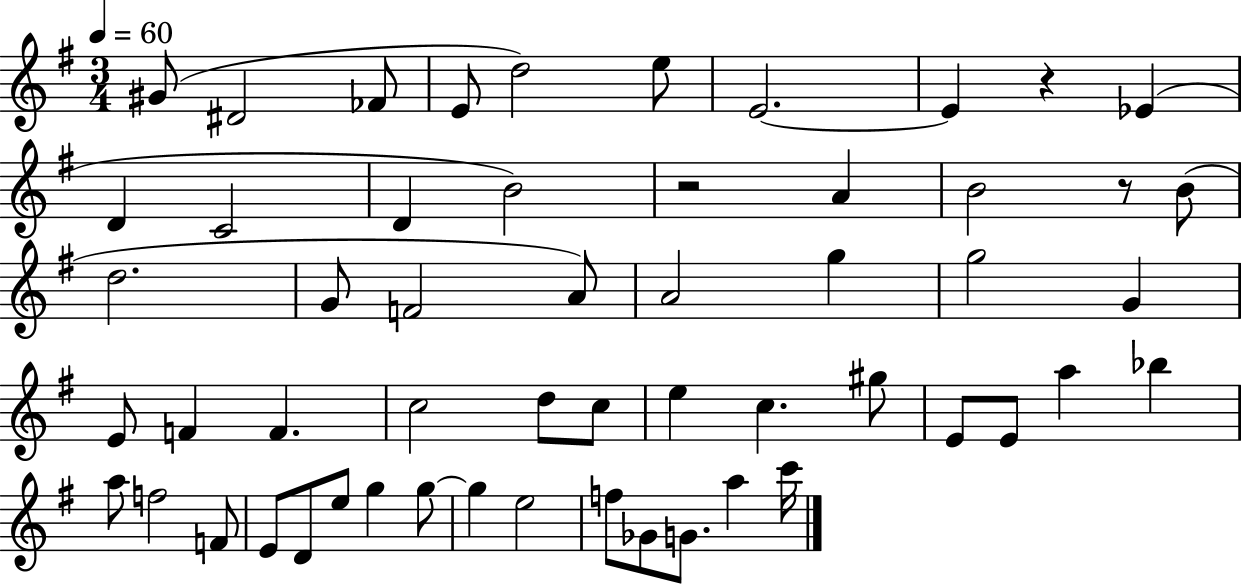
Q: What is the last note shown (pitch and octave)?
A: C6